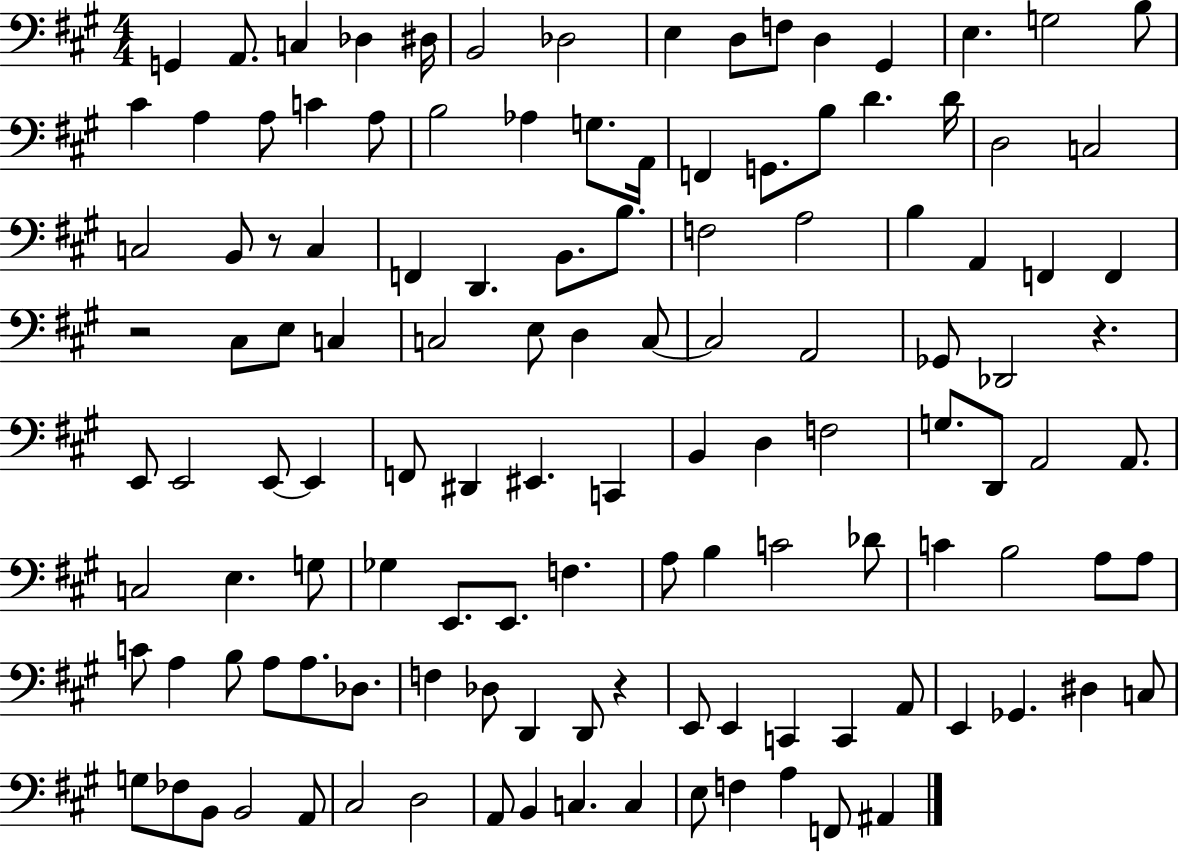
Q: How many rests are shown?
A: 4